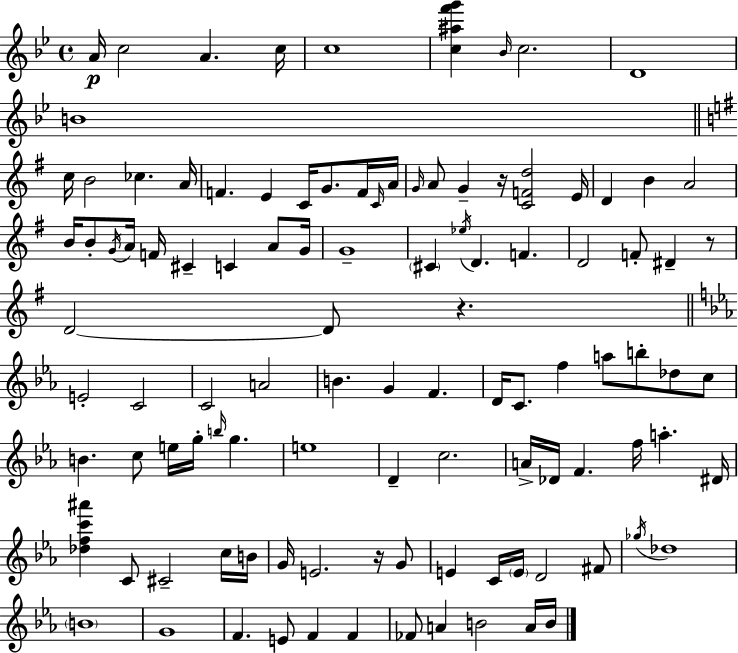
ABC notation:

X:1
T:
M:C
L:1/8
K:Bb
!p!A/2 c4 A3 c/2 | c8 | [c^af'g']2 {B/2} c6 | D8 |
=B8 ||
K:Em
c/2 B4 _c3 A/2 | =F3 E2 C/2 G3/2 =F/2 {C/2} A/2 | {G/2} A !tenuto!G2 z/2 [C=Fd]4 E/2 | D2 B2 A4 |
B/2 .B {/G/2} A/2 =F/2 !tenuto!^C2 =C2 A G/2 | !tenuto!G8 | ^C2 {/_e/2} D3 =F3 | D4 .=F !tenuto!^D2 z |
D4- D z3 ||
K:Cm
.=E4 C4 | C4 =A4 | =B3 G2 F3 | D/2 C3/2 f2 =a .=b _d c |
=B3 c =e/2 .g/2 {=b/2} g3 | =e8 | !tenuto!D2 c6 | !accent!=A/2 _D/2 F3 f/2 .=a3 ^D/2 |
[_dfc'^a']2 C !tenuto!^C4 =c/2 =B/2 | G/2 =E6 z/2 G | =E2 C/2 =E/2 D4 ^F | {/_g/2} _d8 |
=B8 | G8 | F3 =E F2 F2 | _F =A2 =B4 =A/2 =B/2 |]